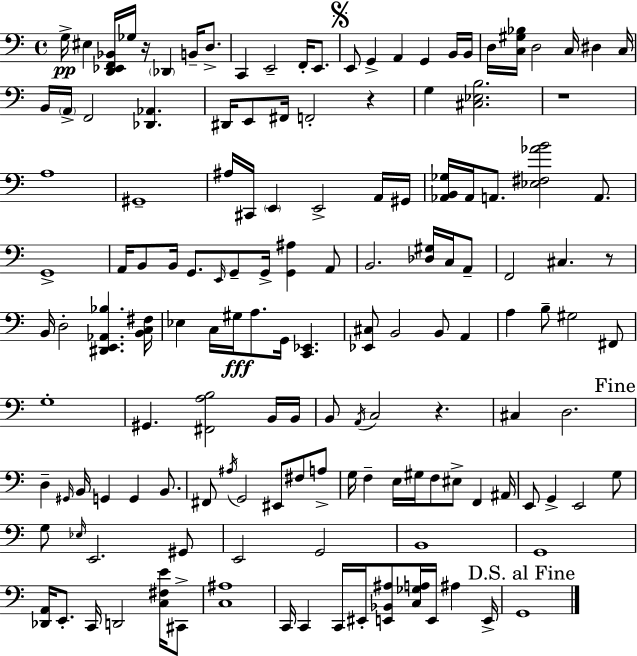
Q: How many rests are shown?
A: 5